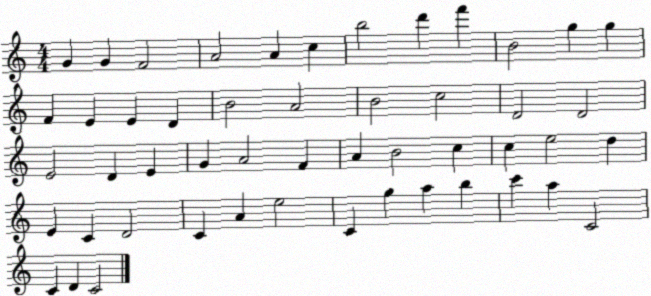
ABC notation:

X:1
T:
M:4/4
L:1/8
K:C
G2 G2 F4 | A4 A2 c2 | b4 d'2 f'2 | B4 g2 g2 |
F2 E2 E2 D2 | B4 A4 | B4 c4 | D4 D4 |
E4 D2 E2 | G2 A4 F2 | A2 B4 c2 | c2 e4 d2 |
E2 C2 D4 | C2 A2 e4 | C2 g2 a2 b2 | c'2 a2 C4 |
C2 D2 C4 |]